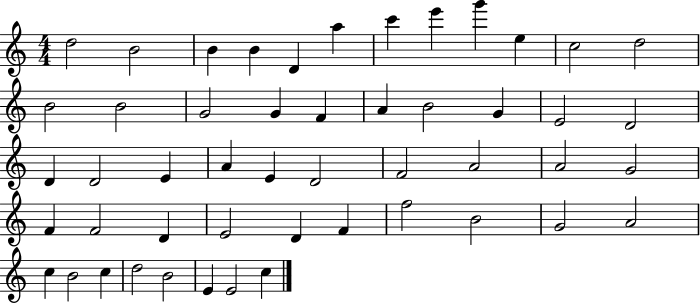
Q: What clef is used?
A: treble